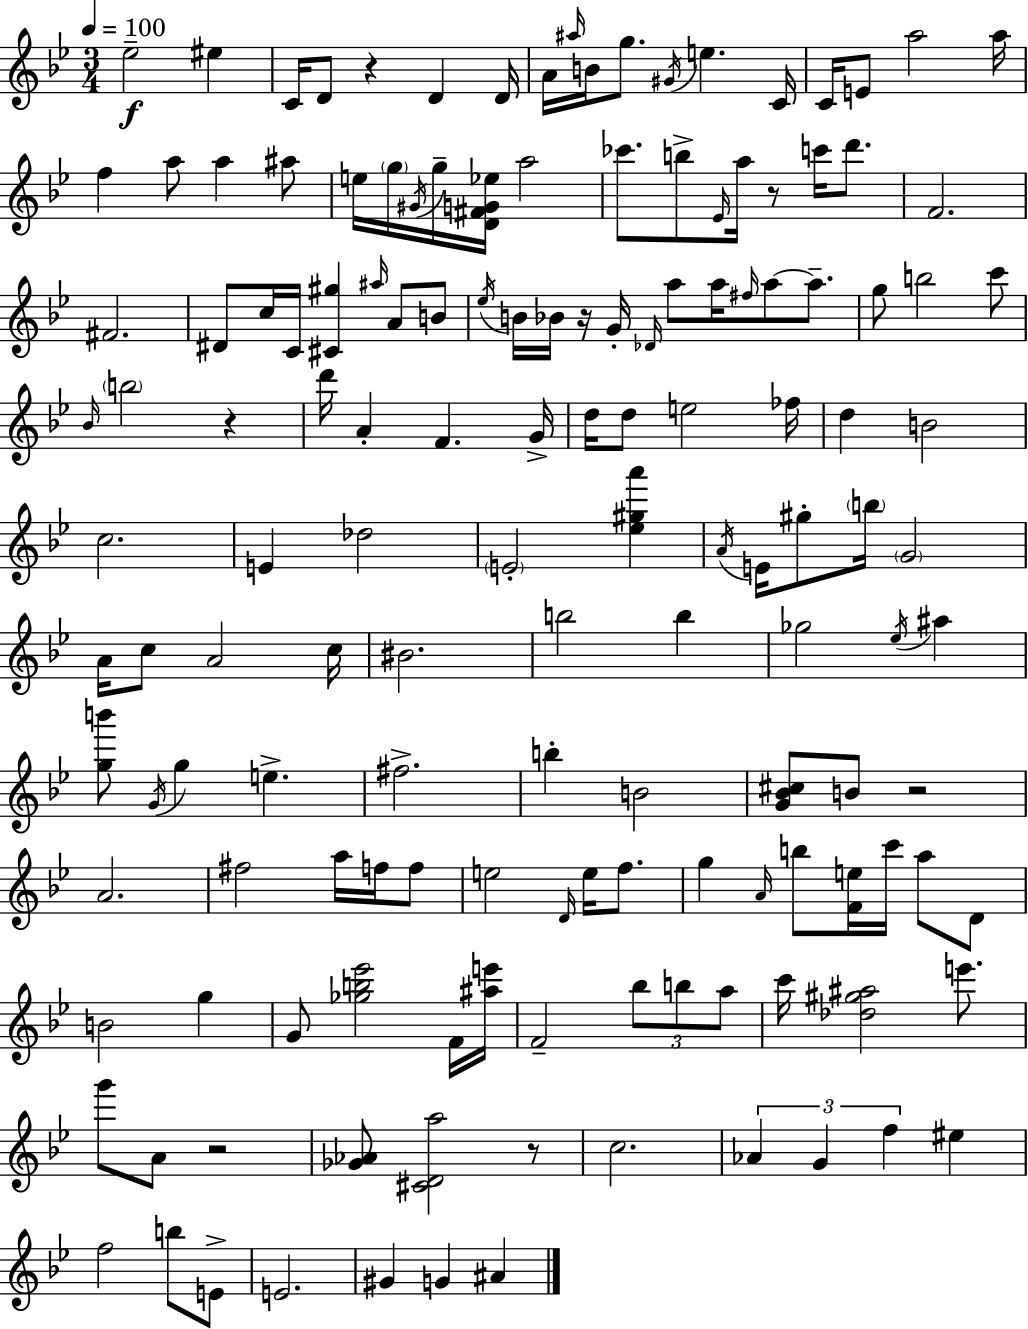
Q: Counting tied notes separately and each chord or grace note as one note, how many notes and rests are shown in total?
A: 148